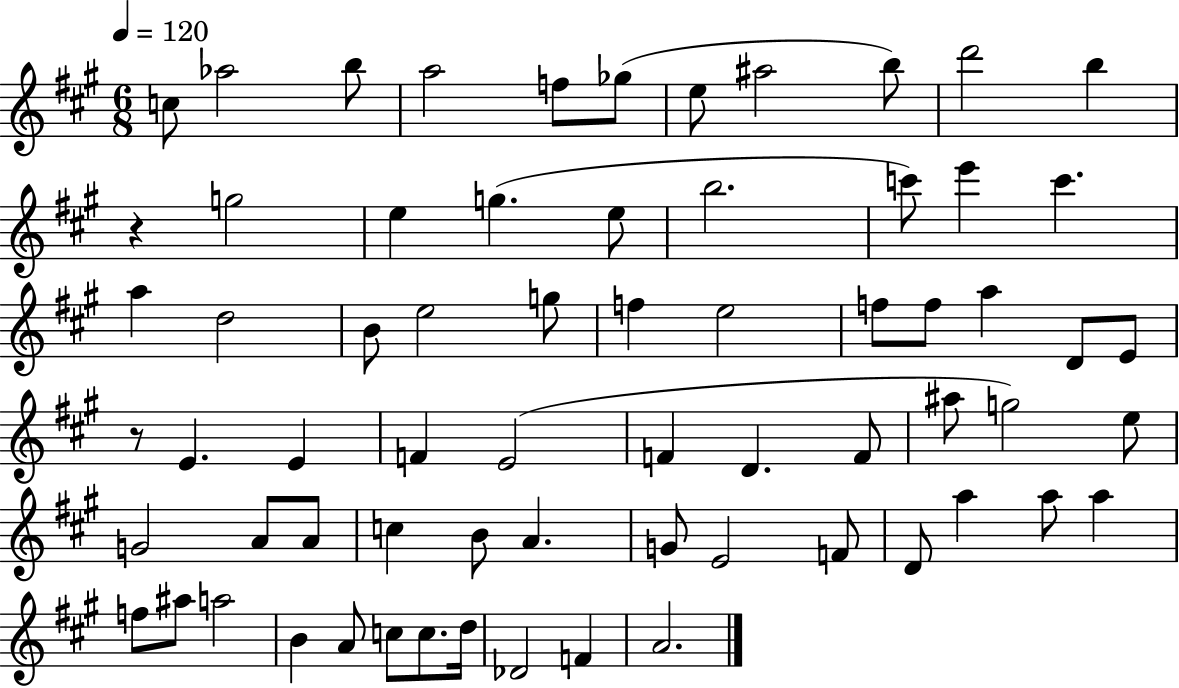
{
  \clef treble
  \numericTimeSignature
  \time 6/8
  \key a \major
  \tempo 4 = 120
  c''8 aes''2 b''8 | a''2 f''8 ges''8( | e''8 ais''2 b''8) | d'''2 b''4 | \break r4 g''2 | e''4 g''4.( e''8 | b''2. | c'''8) e'''4 c'''4. | \break a''4 d''2 | b'8 e''2 g''8 | f''4 e''2 | f''8 f''8 a''4 d'8 e'8 | \break r8 e'4. e'4 | f'4 e'2( | f'4 d'4. f'8 | ais''8 g''2) e''8 | \break g'2 a'8 a'8 | c''4 b'8 a'4. | g'8 e'2 f'8 | d'8 a''4 a''8 a''4 | \break f''8 ais''8 a''2 | b'4 a'8 c''8 c''8. d''16 | des'2 f'4 | a'2. | \break \bar "|."
}